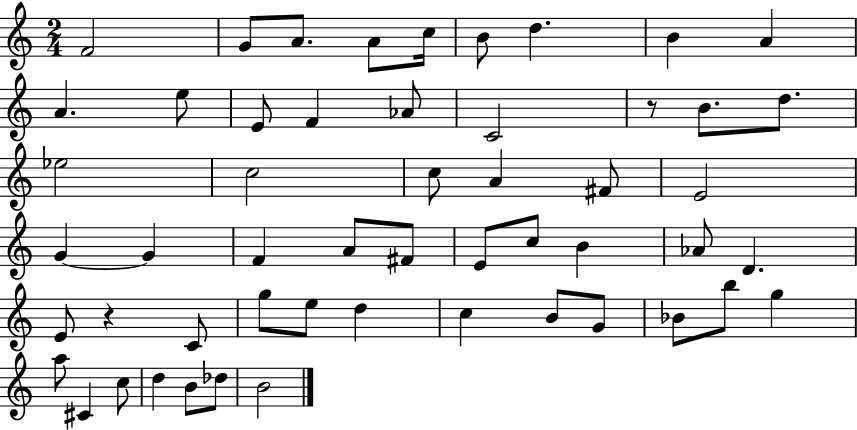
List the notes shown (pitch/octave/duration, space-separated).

F4/h G4/e A4/e. A4/e C5/s B4/e D5/q. B4/q A4/q A4/q. E5/e E4/e F4/q Ab4/e C4/h R/e B4/e. D5/e. Eb5/h C5/h C5/e A4/q F#4/e E4/h G4/q G4/q F4/q A4/e F#4/e E4/e C5/e B4/q Ab4/e D4/q. E4/e R/q C4/e G5/e E5/e D5/q C5/q B4/e G4/e Bb4/e B5/e G5/q A5/e C#4/q C5/e D5/q B4/e Db5/e B4/h